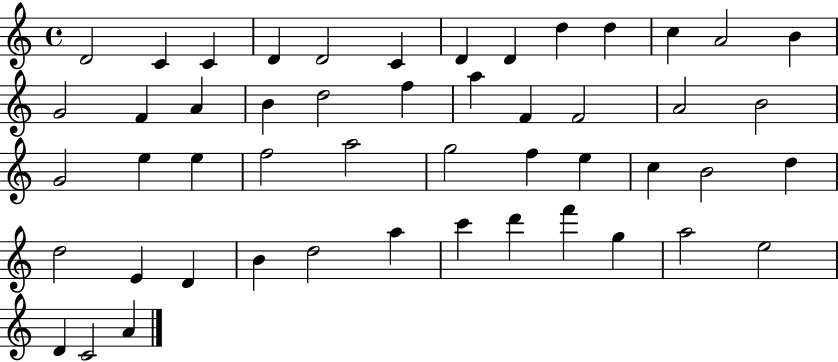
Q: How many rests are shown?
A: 0